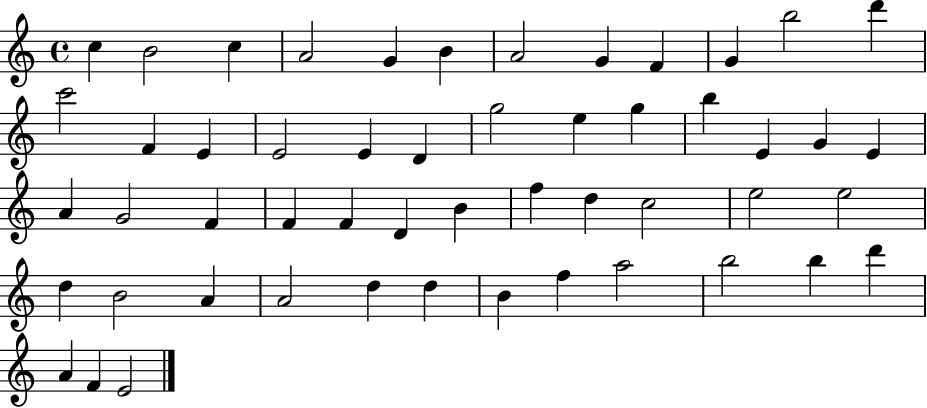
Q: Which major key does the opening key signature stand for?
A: C major